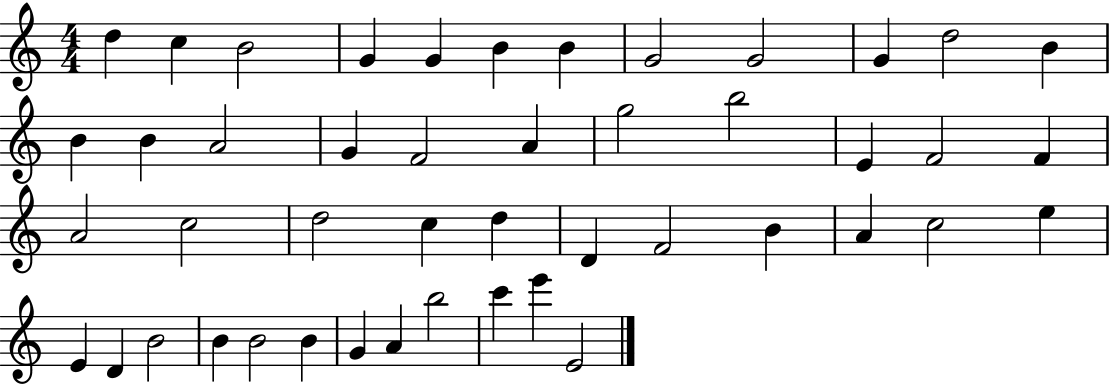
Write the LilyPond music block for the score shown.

{
  \clef treble
  \numericTimeSignature
  \time 4/4
  \key c \major
  d''4 c''4 b'2 | g'4 g'4 b'4 b'4 | g'2 g'2 | g'4 d''2 b'4 | \break b'4 b'4 a'2 | g'4 f'2 a'4 | g''2 b''2 | e'4 f'2 f'4 | \break a'2 c''2 | d''2 c''4 d''4 | d'4 f'2 b'4 | a'4 c''2 e''4 | \break e'4 d'4 b'2 | b'4 b'2 b'4 | g'4 a'4 b''2 | c'''4 e'''4 e'2 | \break \bar "|."
}